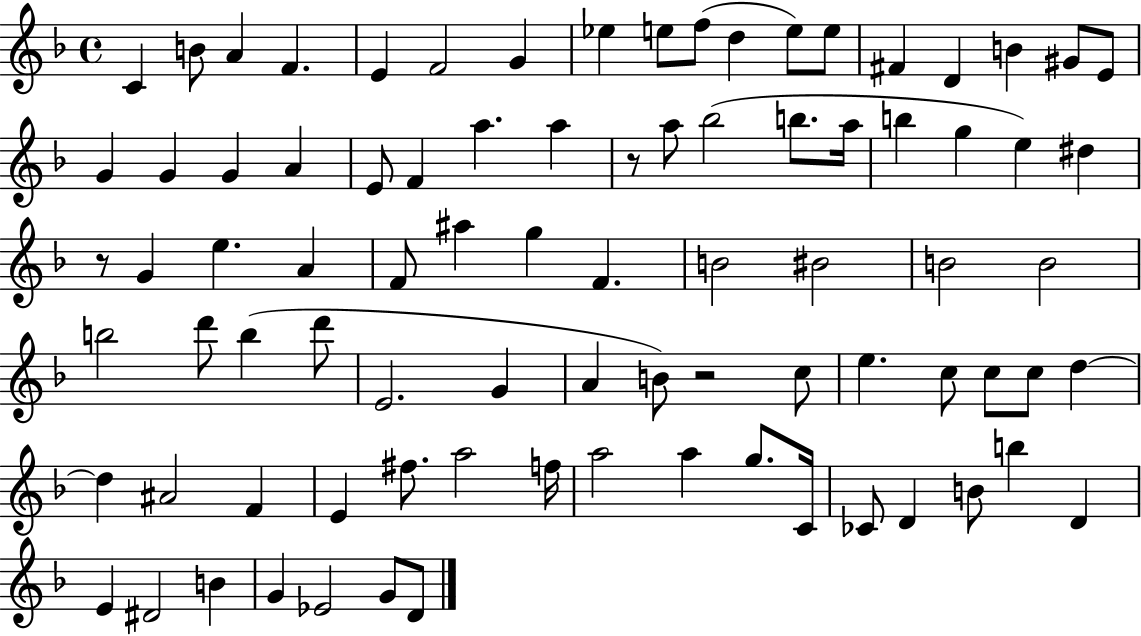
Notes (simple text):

C4/q B4/e A4/q F4/q. E4/q F4/h G4/q Eb5/q E5/e F5/e D5/q E5/e E5/e F#4/q D4/q B4/q G#4/e E4/e G4/q G4/q G4/q A4/q E4/e F4/q A5/q. A5/q R/e A5/e Bb5/h B5/e. A5/s B5/q G5/q E5/q D#5/q R/e G4/q E5/q. A4/q F4/e A#5/q G5/q F4/q. B4/h B#4/h B4/h B4/h B5/h D6/e B5/q D6/e E4/h. G4/q A4/q B4/e R/h C5/e E5/q. C5/e C5/e C5/e D5/q D5/q A#4/h F4/q E4/q F#5/e. A5/h F5/s A5/h A5/q G5/e. C4/s Cb4/e D4/q B4/e B5/q D4/q E4/q D#4/h B4/q G4/q Eb4/h G4/e D4/e